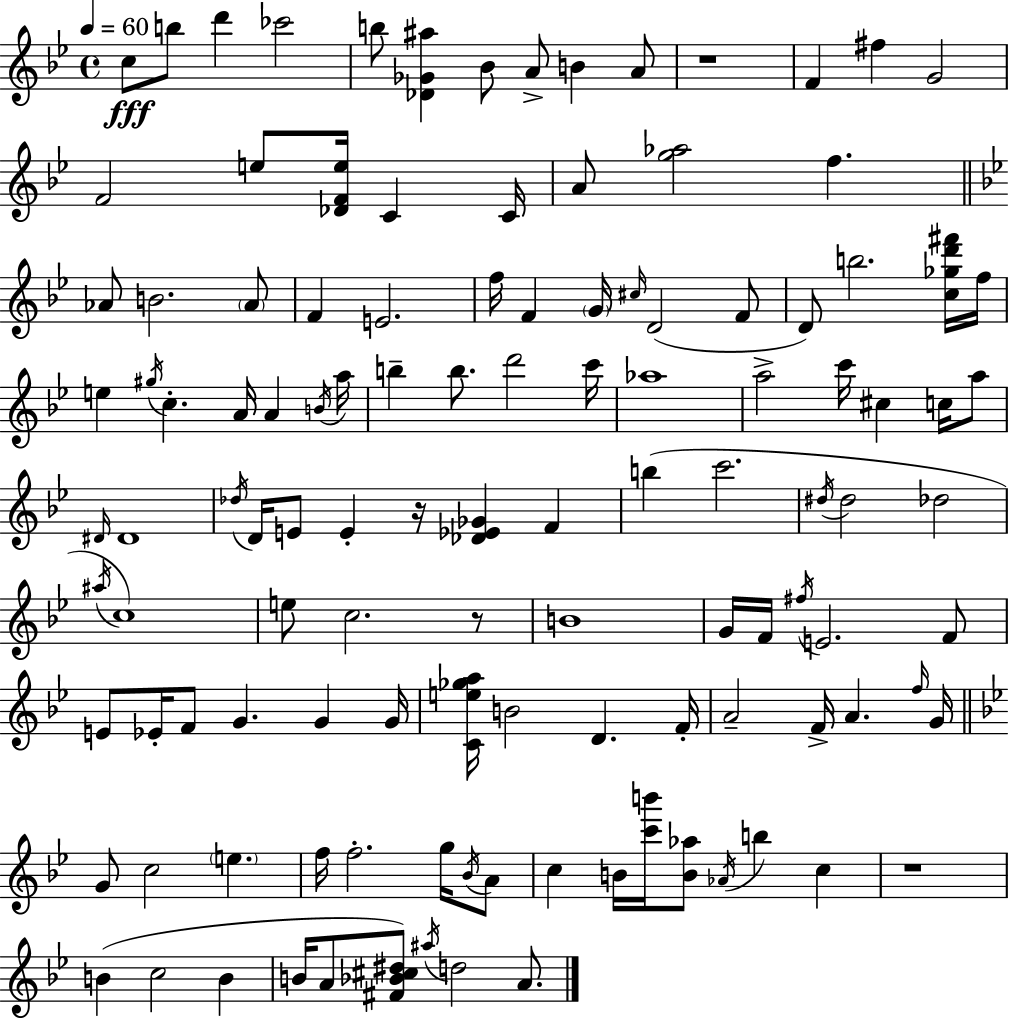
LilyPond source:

{
  \clef treble
  \time 4/4
  \defaultTimeSignature
  \key g \minor
  \tempo 4 = 60
  c''8\fff b''8 d'''4 ces'''2 | b''8 <des' ges' ais''>4 bes'8 a'8-> b'4 a'8 | r1 | f'4 fis''4 g'2 | \break f'2 e''8 <des' f' e''>16 c'4 c'16 | a'8 <g'' aes''>2 f''4. | \bar "||" \break \key bes \major aes'8 b'2. \parenthesize aes'8 | f'4 e'2. | f''16 f'4 \parenthesize g'16 \grace { cis''16 } d'2( f'8 | d'8) b''2. <c'' ges'' d''' fis'''>16 f''16 | \break e''4 \acciaccatura { gis''16 } c''4.-. a'16 a'4 \acciaccatura { b'16 } a''16 | b''4-- b''8. d'''2 c'''16 | aes''1 | a''2-> c'''16 cis''4 c''16 a''8 | \break \grace { dis'16 } dis'1 | \acciaccatura { des''16 } d'16 e'8 e'4-. r16 <des' ees' ges'>4 f'4 | b''4( c'''2. | \acciaccatura { dis''16 } dis''2 des''2 | \break \acciaccatura { ais''16 }) c''1 | e''8 c''2. r8 | b'1 | g'16 f'16 \acciaccatura { fis''16 } e'2. f'8 | \break e'8 ees'16-. f'8 g'4. g'4 g'16 | <c' e'' ges'' a''>16 b'2 d'4. f'16-. | a'2-- f'16-> a'4. \grace { f''16 } g'16 | \bar "||" \break \key bes \major g'8 c''2 \parenthesize e''4. | f''16 f''2.-. g''16 \acciaccatura { bes'16 } a'8 | c''4 b'16 <c''' b'''>16 <b' aes''>8 \acciaccatura { aes'16 } b''4 c''4 | r1 | \break b'4( c''2 b'4 | b'16 a'8 <fis' bes' cis'' dis''>8) \acciaccatura { ais''16 } d''2 a'8. | \bar "|."
}